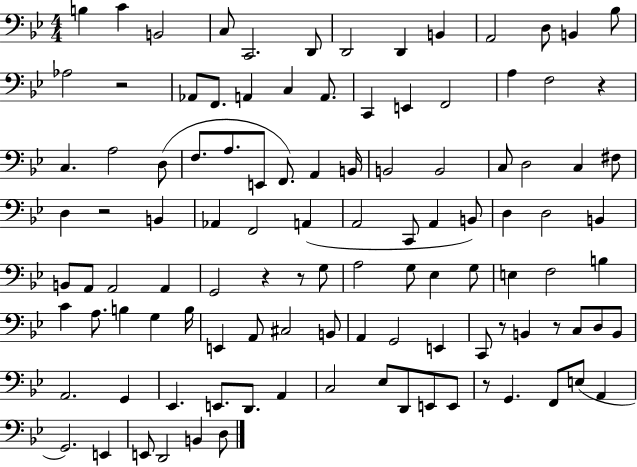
B3/q C4/q B2/h C3/e C2/h. D2/e D2/h D2/q B2/q A2/h D3/e B2/q Bb3/e Ab3/h R/h Ab2/e F2/e. A2/q C3/q A2/e. C2/q E2/q F2/h A3/q F3/h R/q C3/q. A3/h D3/e F3/e. A3/e. E2/e F2/e. A2/q B2/s B2/h B2/h C3/e D3/h C3/q F#3/e D3/q R/h B2/q Ab2/q F2/h A2/q A2/h C2/e A2/q B2/e D3/q D3/h B2/q B2/e A2/e A2/h A2/q G2/h R/q R/e G3/e A3/h G3/e Eb3/q G3/e E3/q F3/h B3/q C4/q A3/e. B3/q G3/q B3/s E2/q A2/e C#3/h B2/e A2/q G2/h E2/q C2/e R/e B2/q R/e C3/e D3/e B2/e A2/h. G2/q Eb2/q. E2/e. D2/e. A2/q C3/h Eb3/e D2/e E2/e E2/e R/e G2/q. F2/e E3/e A2/q G2/h. E2/q E2/e D2/h B2/q D3/e